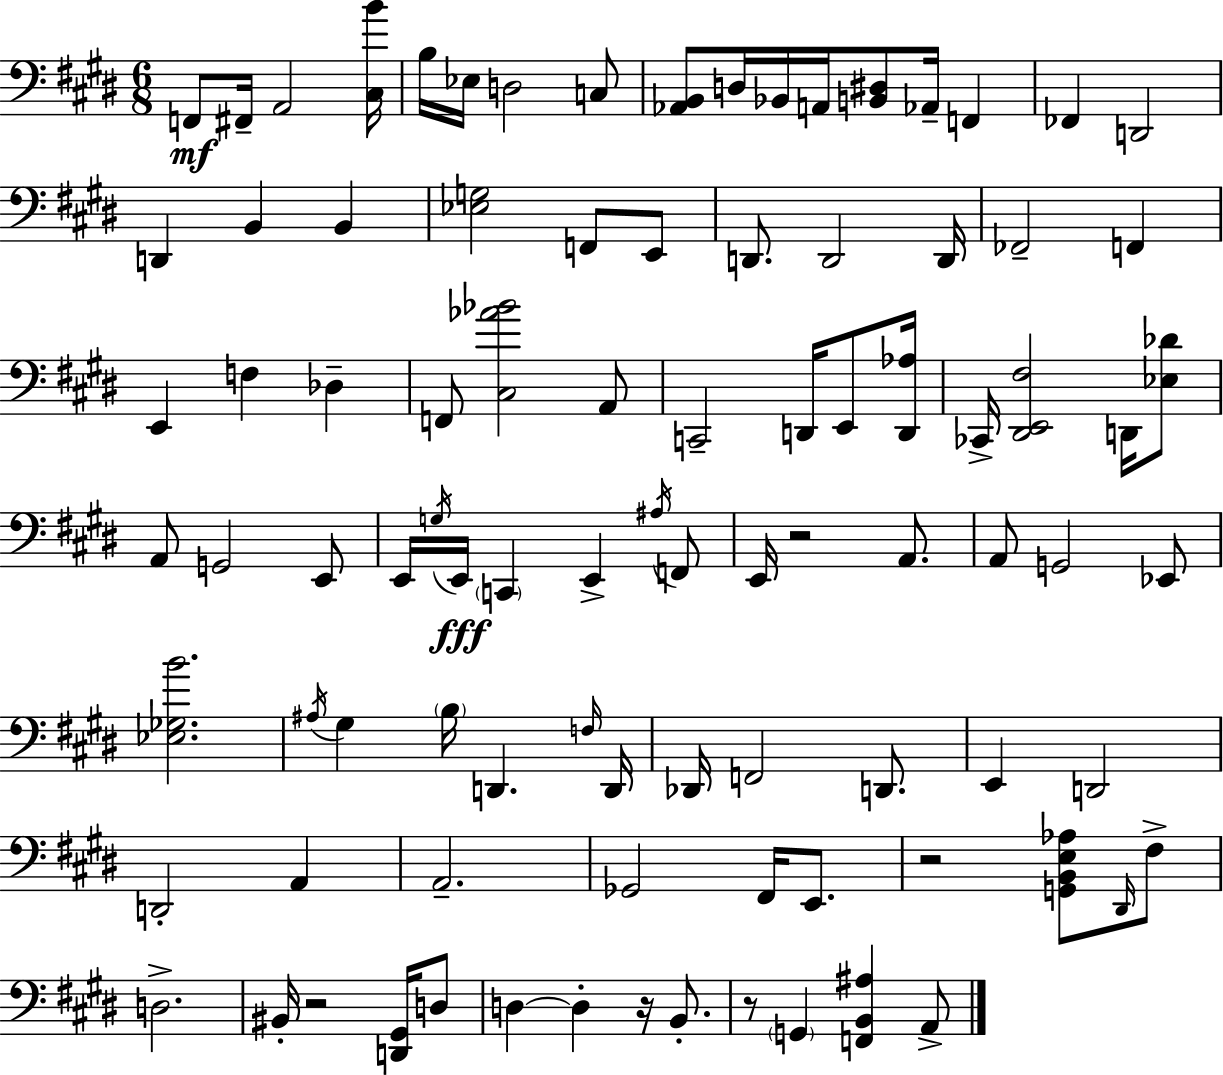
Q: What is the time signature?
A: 6/8